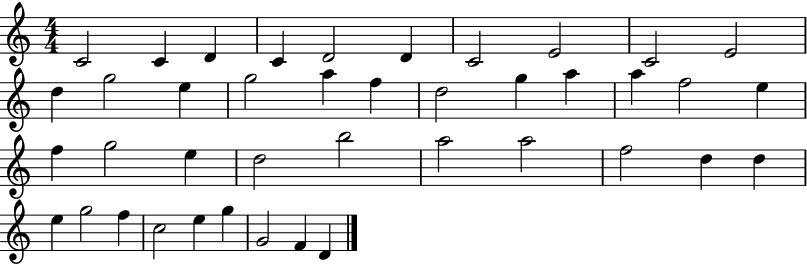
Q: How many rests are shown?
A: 0